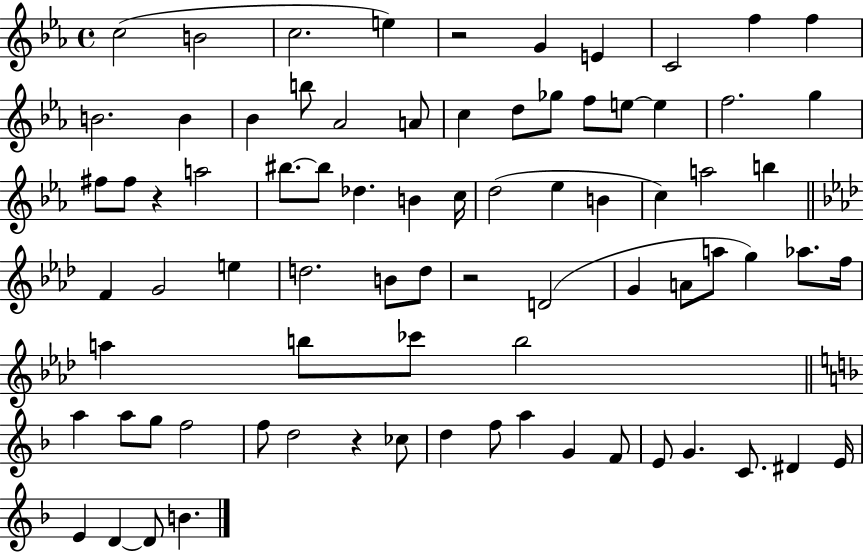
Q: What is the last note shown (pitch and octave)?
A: B4